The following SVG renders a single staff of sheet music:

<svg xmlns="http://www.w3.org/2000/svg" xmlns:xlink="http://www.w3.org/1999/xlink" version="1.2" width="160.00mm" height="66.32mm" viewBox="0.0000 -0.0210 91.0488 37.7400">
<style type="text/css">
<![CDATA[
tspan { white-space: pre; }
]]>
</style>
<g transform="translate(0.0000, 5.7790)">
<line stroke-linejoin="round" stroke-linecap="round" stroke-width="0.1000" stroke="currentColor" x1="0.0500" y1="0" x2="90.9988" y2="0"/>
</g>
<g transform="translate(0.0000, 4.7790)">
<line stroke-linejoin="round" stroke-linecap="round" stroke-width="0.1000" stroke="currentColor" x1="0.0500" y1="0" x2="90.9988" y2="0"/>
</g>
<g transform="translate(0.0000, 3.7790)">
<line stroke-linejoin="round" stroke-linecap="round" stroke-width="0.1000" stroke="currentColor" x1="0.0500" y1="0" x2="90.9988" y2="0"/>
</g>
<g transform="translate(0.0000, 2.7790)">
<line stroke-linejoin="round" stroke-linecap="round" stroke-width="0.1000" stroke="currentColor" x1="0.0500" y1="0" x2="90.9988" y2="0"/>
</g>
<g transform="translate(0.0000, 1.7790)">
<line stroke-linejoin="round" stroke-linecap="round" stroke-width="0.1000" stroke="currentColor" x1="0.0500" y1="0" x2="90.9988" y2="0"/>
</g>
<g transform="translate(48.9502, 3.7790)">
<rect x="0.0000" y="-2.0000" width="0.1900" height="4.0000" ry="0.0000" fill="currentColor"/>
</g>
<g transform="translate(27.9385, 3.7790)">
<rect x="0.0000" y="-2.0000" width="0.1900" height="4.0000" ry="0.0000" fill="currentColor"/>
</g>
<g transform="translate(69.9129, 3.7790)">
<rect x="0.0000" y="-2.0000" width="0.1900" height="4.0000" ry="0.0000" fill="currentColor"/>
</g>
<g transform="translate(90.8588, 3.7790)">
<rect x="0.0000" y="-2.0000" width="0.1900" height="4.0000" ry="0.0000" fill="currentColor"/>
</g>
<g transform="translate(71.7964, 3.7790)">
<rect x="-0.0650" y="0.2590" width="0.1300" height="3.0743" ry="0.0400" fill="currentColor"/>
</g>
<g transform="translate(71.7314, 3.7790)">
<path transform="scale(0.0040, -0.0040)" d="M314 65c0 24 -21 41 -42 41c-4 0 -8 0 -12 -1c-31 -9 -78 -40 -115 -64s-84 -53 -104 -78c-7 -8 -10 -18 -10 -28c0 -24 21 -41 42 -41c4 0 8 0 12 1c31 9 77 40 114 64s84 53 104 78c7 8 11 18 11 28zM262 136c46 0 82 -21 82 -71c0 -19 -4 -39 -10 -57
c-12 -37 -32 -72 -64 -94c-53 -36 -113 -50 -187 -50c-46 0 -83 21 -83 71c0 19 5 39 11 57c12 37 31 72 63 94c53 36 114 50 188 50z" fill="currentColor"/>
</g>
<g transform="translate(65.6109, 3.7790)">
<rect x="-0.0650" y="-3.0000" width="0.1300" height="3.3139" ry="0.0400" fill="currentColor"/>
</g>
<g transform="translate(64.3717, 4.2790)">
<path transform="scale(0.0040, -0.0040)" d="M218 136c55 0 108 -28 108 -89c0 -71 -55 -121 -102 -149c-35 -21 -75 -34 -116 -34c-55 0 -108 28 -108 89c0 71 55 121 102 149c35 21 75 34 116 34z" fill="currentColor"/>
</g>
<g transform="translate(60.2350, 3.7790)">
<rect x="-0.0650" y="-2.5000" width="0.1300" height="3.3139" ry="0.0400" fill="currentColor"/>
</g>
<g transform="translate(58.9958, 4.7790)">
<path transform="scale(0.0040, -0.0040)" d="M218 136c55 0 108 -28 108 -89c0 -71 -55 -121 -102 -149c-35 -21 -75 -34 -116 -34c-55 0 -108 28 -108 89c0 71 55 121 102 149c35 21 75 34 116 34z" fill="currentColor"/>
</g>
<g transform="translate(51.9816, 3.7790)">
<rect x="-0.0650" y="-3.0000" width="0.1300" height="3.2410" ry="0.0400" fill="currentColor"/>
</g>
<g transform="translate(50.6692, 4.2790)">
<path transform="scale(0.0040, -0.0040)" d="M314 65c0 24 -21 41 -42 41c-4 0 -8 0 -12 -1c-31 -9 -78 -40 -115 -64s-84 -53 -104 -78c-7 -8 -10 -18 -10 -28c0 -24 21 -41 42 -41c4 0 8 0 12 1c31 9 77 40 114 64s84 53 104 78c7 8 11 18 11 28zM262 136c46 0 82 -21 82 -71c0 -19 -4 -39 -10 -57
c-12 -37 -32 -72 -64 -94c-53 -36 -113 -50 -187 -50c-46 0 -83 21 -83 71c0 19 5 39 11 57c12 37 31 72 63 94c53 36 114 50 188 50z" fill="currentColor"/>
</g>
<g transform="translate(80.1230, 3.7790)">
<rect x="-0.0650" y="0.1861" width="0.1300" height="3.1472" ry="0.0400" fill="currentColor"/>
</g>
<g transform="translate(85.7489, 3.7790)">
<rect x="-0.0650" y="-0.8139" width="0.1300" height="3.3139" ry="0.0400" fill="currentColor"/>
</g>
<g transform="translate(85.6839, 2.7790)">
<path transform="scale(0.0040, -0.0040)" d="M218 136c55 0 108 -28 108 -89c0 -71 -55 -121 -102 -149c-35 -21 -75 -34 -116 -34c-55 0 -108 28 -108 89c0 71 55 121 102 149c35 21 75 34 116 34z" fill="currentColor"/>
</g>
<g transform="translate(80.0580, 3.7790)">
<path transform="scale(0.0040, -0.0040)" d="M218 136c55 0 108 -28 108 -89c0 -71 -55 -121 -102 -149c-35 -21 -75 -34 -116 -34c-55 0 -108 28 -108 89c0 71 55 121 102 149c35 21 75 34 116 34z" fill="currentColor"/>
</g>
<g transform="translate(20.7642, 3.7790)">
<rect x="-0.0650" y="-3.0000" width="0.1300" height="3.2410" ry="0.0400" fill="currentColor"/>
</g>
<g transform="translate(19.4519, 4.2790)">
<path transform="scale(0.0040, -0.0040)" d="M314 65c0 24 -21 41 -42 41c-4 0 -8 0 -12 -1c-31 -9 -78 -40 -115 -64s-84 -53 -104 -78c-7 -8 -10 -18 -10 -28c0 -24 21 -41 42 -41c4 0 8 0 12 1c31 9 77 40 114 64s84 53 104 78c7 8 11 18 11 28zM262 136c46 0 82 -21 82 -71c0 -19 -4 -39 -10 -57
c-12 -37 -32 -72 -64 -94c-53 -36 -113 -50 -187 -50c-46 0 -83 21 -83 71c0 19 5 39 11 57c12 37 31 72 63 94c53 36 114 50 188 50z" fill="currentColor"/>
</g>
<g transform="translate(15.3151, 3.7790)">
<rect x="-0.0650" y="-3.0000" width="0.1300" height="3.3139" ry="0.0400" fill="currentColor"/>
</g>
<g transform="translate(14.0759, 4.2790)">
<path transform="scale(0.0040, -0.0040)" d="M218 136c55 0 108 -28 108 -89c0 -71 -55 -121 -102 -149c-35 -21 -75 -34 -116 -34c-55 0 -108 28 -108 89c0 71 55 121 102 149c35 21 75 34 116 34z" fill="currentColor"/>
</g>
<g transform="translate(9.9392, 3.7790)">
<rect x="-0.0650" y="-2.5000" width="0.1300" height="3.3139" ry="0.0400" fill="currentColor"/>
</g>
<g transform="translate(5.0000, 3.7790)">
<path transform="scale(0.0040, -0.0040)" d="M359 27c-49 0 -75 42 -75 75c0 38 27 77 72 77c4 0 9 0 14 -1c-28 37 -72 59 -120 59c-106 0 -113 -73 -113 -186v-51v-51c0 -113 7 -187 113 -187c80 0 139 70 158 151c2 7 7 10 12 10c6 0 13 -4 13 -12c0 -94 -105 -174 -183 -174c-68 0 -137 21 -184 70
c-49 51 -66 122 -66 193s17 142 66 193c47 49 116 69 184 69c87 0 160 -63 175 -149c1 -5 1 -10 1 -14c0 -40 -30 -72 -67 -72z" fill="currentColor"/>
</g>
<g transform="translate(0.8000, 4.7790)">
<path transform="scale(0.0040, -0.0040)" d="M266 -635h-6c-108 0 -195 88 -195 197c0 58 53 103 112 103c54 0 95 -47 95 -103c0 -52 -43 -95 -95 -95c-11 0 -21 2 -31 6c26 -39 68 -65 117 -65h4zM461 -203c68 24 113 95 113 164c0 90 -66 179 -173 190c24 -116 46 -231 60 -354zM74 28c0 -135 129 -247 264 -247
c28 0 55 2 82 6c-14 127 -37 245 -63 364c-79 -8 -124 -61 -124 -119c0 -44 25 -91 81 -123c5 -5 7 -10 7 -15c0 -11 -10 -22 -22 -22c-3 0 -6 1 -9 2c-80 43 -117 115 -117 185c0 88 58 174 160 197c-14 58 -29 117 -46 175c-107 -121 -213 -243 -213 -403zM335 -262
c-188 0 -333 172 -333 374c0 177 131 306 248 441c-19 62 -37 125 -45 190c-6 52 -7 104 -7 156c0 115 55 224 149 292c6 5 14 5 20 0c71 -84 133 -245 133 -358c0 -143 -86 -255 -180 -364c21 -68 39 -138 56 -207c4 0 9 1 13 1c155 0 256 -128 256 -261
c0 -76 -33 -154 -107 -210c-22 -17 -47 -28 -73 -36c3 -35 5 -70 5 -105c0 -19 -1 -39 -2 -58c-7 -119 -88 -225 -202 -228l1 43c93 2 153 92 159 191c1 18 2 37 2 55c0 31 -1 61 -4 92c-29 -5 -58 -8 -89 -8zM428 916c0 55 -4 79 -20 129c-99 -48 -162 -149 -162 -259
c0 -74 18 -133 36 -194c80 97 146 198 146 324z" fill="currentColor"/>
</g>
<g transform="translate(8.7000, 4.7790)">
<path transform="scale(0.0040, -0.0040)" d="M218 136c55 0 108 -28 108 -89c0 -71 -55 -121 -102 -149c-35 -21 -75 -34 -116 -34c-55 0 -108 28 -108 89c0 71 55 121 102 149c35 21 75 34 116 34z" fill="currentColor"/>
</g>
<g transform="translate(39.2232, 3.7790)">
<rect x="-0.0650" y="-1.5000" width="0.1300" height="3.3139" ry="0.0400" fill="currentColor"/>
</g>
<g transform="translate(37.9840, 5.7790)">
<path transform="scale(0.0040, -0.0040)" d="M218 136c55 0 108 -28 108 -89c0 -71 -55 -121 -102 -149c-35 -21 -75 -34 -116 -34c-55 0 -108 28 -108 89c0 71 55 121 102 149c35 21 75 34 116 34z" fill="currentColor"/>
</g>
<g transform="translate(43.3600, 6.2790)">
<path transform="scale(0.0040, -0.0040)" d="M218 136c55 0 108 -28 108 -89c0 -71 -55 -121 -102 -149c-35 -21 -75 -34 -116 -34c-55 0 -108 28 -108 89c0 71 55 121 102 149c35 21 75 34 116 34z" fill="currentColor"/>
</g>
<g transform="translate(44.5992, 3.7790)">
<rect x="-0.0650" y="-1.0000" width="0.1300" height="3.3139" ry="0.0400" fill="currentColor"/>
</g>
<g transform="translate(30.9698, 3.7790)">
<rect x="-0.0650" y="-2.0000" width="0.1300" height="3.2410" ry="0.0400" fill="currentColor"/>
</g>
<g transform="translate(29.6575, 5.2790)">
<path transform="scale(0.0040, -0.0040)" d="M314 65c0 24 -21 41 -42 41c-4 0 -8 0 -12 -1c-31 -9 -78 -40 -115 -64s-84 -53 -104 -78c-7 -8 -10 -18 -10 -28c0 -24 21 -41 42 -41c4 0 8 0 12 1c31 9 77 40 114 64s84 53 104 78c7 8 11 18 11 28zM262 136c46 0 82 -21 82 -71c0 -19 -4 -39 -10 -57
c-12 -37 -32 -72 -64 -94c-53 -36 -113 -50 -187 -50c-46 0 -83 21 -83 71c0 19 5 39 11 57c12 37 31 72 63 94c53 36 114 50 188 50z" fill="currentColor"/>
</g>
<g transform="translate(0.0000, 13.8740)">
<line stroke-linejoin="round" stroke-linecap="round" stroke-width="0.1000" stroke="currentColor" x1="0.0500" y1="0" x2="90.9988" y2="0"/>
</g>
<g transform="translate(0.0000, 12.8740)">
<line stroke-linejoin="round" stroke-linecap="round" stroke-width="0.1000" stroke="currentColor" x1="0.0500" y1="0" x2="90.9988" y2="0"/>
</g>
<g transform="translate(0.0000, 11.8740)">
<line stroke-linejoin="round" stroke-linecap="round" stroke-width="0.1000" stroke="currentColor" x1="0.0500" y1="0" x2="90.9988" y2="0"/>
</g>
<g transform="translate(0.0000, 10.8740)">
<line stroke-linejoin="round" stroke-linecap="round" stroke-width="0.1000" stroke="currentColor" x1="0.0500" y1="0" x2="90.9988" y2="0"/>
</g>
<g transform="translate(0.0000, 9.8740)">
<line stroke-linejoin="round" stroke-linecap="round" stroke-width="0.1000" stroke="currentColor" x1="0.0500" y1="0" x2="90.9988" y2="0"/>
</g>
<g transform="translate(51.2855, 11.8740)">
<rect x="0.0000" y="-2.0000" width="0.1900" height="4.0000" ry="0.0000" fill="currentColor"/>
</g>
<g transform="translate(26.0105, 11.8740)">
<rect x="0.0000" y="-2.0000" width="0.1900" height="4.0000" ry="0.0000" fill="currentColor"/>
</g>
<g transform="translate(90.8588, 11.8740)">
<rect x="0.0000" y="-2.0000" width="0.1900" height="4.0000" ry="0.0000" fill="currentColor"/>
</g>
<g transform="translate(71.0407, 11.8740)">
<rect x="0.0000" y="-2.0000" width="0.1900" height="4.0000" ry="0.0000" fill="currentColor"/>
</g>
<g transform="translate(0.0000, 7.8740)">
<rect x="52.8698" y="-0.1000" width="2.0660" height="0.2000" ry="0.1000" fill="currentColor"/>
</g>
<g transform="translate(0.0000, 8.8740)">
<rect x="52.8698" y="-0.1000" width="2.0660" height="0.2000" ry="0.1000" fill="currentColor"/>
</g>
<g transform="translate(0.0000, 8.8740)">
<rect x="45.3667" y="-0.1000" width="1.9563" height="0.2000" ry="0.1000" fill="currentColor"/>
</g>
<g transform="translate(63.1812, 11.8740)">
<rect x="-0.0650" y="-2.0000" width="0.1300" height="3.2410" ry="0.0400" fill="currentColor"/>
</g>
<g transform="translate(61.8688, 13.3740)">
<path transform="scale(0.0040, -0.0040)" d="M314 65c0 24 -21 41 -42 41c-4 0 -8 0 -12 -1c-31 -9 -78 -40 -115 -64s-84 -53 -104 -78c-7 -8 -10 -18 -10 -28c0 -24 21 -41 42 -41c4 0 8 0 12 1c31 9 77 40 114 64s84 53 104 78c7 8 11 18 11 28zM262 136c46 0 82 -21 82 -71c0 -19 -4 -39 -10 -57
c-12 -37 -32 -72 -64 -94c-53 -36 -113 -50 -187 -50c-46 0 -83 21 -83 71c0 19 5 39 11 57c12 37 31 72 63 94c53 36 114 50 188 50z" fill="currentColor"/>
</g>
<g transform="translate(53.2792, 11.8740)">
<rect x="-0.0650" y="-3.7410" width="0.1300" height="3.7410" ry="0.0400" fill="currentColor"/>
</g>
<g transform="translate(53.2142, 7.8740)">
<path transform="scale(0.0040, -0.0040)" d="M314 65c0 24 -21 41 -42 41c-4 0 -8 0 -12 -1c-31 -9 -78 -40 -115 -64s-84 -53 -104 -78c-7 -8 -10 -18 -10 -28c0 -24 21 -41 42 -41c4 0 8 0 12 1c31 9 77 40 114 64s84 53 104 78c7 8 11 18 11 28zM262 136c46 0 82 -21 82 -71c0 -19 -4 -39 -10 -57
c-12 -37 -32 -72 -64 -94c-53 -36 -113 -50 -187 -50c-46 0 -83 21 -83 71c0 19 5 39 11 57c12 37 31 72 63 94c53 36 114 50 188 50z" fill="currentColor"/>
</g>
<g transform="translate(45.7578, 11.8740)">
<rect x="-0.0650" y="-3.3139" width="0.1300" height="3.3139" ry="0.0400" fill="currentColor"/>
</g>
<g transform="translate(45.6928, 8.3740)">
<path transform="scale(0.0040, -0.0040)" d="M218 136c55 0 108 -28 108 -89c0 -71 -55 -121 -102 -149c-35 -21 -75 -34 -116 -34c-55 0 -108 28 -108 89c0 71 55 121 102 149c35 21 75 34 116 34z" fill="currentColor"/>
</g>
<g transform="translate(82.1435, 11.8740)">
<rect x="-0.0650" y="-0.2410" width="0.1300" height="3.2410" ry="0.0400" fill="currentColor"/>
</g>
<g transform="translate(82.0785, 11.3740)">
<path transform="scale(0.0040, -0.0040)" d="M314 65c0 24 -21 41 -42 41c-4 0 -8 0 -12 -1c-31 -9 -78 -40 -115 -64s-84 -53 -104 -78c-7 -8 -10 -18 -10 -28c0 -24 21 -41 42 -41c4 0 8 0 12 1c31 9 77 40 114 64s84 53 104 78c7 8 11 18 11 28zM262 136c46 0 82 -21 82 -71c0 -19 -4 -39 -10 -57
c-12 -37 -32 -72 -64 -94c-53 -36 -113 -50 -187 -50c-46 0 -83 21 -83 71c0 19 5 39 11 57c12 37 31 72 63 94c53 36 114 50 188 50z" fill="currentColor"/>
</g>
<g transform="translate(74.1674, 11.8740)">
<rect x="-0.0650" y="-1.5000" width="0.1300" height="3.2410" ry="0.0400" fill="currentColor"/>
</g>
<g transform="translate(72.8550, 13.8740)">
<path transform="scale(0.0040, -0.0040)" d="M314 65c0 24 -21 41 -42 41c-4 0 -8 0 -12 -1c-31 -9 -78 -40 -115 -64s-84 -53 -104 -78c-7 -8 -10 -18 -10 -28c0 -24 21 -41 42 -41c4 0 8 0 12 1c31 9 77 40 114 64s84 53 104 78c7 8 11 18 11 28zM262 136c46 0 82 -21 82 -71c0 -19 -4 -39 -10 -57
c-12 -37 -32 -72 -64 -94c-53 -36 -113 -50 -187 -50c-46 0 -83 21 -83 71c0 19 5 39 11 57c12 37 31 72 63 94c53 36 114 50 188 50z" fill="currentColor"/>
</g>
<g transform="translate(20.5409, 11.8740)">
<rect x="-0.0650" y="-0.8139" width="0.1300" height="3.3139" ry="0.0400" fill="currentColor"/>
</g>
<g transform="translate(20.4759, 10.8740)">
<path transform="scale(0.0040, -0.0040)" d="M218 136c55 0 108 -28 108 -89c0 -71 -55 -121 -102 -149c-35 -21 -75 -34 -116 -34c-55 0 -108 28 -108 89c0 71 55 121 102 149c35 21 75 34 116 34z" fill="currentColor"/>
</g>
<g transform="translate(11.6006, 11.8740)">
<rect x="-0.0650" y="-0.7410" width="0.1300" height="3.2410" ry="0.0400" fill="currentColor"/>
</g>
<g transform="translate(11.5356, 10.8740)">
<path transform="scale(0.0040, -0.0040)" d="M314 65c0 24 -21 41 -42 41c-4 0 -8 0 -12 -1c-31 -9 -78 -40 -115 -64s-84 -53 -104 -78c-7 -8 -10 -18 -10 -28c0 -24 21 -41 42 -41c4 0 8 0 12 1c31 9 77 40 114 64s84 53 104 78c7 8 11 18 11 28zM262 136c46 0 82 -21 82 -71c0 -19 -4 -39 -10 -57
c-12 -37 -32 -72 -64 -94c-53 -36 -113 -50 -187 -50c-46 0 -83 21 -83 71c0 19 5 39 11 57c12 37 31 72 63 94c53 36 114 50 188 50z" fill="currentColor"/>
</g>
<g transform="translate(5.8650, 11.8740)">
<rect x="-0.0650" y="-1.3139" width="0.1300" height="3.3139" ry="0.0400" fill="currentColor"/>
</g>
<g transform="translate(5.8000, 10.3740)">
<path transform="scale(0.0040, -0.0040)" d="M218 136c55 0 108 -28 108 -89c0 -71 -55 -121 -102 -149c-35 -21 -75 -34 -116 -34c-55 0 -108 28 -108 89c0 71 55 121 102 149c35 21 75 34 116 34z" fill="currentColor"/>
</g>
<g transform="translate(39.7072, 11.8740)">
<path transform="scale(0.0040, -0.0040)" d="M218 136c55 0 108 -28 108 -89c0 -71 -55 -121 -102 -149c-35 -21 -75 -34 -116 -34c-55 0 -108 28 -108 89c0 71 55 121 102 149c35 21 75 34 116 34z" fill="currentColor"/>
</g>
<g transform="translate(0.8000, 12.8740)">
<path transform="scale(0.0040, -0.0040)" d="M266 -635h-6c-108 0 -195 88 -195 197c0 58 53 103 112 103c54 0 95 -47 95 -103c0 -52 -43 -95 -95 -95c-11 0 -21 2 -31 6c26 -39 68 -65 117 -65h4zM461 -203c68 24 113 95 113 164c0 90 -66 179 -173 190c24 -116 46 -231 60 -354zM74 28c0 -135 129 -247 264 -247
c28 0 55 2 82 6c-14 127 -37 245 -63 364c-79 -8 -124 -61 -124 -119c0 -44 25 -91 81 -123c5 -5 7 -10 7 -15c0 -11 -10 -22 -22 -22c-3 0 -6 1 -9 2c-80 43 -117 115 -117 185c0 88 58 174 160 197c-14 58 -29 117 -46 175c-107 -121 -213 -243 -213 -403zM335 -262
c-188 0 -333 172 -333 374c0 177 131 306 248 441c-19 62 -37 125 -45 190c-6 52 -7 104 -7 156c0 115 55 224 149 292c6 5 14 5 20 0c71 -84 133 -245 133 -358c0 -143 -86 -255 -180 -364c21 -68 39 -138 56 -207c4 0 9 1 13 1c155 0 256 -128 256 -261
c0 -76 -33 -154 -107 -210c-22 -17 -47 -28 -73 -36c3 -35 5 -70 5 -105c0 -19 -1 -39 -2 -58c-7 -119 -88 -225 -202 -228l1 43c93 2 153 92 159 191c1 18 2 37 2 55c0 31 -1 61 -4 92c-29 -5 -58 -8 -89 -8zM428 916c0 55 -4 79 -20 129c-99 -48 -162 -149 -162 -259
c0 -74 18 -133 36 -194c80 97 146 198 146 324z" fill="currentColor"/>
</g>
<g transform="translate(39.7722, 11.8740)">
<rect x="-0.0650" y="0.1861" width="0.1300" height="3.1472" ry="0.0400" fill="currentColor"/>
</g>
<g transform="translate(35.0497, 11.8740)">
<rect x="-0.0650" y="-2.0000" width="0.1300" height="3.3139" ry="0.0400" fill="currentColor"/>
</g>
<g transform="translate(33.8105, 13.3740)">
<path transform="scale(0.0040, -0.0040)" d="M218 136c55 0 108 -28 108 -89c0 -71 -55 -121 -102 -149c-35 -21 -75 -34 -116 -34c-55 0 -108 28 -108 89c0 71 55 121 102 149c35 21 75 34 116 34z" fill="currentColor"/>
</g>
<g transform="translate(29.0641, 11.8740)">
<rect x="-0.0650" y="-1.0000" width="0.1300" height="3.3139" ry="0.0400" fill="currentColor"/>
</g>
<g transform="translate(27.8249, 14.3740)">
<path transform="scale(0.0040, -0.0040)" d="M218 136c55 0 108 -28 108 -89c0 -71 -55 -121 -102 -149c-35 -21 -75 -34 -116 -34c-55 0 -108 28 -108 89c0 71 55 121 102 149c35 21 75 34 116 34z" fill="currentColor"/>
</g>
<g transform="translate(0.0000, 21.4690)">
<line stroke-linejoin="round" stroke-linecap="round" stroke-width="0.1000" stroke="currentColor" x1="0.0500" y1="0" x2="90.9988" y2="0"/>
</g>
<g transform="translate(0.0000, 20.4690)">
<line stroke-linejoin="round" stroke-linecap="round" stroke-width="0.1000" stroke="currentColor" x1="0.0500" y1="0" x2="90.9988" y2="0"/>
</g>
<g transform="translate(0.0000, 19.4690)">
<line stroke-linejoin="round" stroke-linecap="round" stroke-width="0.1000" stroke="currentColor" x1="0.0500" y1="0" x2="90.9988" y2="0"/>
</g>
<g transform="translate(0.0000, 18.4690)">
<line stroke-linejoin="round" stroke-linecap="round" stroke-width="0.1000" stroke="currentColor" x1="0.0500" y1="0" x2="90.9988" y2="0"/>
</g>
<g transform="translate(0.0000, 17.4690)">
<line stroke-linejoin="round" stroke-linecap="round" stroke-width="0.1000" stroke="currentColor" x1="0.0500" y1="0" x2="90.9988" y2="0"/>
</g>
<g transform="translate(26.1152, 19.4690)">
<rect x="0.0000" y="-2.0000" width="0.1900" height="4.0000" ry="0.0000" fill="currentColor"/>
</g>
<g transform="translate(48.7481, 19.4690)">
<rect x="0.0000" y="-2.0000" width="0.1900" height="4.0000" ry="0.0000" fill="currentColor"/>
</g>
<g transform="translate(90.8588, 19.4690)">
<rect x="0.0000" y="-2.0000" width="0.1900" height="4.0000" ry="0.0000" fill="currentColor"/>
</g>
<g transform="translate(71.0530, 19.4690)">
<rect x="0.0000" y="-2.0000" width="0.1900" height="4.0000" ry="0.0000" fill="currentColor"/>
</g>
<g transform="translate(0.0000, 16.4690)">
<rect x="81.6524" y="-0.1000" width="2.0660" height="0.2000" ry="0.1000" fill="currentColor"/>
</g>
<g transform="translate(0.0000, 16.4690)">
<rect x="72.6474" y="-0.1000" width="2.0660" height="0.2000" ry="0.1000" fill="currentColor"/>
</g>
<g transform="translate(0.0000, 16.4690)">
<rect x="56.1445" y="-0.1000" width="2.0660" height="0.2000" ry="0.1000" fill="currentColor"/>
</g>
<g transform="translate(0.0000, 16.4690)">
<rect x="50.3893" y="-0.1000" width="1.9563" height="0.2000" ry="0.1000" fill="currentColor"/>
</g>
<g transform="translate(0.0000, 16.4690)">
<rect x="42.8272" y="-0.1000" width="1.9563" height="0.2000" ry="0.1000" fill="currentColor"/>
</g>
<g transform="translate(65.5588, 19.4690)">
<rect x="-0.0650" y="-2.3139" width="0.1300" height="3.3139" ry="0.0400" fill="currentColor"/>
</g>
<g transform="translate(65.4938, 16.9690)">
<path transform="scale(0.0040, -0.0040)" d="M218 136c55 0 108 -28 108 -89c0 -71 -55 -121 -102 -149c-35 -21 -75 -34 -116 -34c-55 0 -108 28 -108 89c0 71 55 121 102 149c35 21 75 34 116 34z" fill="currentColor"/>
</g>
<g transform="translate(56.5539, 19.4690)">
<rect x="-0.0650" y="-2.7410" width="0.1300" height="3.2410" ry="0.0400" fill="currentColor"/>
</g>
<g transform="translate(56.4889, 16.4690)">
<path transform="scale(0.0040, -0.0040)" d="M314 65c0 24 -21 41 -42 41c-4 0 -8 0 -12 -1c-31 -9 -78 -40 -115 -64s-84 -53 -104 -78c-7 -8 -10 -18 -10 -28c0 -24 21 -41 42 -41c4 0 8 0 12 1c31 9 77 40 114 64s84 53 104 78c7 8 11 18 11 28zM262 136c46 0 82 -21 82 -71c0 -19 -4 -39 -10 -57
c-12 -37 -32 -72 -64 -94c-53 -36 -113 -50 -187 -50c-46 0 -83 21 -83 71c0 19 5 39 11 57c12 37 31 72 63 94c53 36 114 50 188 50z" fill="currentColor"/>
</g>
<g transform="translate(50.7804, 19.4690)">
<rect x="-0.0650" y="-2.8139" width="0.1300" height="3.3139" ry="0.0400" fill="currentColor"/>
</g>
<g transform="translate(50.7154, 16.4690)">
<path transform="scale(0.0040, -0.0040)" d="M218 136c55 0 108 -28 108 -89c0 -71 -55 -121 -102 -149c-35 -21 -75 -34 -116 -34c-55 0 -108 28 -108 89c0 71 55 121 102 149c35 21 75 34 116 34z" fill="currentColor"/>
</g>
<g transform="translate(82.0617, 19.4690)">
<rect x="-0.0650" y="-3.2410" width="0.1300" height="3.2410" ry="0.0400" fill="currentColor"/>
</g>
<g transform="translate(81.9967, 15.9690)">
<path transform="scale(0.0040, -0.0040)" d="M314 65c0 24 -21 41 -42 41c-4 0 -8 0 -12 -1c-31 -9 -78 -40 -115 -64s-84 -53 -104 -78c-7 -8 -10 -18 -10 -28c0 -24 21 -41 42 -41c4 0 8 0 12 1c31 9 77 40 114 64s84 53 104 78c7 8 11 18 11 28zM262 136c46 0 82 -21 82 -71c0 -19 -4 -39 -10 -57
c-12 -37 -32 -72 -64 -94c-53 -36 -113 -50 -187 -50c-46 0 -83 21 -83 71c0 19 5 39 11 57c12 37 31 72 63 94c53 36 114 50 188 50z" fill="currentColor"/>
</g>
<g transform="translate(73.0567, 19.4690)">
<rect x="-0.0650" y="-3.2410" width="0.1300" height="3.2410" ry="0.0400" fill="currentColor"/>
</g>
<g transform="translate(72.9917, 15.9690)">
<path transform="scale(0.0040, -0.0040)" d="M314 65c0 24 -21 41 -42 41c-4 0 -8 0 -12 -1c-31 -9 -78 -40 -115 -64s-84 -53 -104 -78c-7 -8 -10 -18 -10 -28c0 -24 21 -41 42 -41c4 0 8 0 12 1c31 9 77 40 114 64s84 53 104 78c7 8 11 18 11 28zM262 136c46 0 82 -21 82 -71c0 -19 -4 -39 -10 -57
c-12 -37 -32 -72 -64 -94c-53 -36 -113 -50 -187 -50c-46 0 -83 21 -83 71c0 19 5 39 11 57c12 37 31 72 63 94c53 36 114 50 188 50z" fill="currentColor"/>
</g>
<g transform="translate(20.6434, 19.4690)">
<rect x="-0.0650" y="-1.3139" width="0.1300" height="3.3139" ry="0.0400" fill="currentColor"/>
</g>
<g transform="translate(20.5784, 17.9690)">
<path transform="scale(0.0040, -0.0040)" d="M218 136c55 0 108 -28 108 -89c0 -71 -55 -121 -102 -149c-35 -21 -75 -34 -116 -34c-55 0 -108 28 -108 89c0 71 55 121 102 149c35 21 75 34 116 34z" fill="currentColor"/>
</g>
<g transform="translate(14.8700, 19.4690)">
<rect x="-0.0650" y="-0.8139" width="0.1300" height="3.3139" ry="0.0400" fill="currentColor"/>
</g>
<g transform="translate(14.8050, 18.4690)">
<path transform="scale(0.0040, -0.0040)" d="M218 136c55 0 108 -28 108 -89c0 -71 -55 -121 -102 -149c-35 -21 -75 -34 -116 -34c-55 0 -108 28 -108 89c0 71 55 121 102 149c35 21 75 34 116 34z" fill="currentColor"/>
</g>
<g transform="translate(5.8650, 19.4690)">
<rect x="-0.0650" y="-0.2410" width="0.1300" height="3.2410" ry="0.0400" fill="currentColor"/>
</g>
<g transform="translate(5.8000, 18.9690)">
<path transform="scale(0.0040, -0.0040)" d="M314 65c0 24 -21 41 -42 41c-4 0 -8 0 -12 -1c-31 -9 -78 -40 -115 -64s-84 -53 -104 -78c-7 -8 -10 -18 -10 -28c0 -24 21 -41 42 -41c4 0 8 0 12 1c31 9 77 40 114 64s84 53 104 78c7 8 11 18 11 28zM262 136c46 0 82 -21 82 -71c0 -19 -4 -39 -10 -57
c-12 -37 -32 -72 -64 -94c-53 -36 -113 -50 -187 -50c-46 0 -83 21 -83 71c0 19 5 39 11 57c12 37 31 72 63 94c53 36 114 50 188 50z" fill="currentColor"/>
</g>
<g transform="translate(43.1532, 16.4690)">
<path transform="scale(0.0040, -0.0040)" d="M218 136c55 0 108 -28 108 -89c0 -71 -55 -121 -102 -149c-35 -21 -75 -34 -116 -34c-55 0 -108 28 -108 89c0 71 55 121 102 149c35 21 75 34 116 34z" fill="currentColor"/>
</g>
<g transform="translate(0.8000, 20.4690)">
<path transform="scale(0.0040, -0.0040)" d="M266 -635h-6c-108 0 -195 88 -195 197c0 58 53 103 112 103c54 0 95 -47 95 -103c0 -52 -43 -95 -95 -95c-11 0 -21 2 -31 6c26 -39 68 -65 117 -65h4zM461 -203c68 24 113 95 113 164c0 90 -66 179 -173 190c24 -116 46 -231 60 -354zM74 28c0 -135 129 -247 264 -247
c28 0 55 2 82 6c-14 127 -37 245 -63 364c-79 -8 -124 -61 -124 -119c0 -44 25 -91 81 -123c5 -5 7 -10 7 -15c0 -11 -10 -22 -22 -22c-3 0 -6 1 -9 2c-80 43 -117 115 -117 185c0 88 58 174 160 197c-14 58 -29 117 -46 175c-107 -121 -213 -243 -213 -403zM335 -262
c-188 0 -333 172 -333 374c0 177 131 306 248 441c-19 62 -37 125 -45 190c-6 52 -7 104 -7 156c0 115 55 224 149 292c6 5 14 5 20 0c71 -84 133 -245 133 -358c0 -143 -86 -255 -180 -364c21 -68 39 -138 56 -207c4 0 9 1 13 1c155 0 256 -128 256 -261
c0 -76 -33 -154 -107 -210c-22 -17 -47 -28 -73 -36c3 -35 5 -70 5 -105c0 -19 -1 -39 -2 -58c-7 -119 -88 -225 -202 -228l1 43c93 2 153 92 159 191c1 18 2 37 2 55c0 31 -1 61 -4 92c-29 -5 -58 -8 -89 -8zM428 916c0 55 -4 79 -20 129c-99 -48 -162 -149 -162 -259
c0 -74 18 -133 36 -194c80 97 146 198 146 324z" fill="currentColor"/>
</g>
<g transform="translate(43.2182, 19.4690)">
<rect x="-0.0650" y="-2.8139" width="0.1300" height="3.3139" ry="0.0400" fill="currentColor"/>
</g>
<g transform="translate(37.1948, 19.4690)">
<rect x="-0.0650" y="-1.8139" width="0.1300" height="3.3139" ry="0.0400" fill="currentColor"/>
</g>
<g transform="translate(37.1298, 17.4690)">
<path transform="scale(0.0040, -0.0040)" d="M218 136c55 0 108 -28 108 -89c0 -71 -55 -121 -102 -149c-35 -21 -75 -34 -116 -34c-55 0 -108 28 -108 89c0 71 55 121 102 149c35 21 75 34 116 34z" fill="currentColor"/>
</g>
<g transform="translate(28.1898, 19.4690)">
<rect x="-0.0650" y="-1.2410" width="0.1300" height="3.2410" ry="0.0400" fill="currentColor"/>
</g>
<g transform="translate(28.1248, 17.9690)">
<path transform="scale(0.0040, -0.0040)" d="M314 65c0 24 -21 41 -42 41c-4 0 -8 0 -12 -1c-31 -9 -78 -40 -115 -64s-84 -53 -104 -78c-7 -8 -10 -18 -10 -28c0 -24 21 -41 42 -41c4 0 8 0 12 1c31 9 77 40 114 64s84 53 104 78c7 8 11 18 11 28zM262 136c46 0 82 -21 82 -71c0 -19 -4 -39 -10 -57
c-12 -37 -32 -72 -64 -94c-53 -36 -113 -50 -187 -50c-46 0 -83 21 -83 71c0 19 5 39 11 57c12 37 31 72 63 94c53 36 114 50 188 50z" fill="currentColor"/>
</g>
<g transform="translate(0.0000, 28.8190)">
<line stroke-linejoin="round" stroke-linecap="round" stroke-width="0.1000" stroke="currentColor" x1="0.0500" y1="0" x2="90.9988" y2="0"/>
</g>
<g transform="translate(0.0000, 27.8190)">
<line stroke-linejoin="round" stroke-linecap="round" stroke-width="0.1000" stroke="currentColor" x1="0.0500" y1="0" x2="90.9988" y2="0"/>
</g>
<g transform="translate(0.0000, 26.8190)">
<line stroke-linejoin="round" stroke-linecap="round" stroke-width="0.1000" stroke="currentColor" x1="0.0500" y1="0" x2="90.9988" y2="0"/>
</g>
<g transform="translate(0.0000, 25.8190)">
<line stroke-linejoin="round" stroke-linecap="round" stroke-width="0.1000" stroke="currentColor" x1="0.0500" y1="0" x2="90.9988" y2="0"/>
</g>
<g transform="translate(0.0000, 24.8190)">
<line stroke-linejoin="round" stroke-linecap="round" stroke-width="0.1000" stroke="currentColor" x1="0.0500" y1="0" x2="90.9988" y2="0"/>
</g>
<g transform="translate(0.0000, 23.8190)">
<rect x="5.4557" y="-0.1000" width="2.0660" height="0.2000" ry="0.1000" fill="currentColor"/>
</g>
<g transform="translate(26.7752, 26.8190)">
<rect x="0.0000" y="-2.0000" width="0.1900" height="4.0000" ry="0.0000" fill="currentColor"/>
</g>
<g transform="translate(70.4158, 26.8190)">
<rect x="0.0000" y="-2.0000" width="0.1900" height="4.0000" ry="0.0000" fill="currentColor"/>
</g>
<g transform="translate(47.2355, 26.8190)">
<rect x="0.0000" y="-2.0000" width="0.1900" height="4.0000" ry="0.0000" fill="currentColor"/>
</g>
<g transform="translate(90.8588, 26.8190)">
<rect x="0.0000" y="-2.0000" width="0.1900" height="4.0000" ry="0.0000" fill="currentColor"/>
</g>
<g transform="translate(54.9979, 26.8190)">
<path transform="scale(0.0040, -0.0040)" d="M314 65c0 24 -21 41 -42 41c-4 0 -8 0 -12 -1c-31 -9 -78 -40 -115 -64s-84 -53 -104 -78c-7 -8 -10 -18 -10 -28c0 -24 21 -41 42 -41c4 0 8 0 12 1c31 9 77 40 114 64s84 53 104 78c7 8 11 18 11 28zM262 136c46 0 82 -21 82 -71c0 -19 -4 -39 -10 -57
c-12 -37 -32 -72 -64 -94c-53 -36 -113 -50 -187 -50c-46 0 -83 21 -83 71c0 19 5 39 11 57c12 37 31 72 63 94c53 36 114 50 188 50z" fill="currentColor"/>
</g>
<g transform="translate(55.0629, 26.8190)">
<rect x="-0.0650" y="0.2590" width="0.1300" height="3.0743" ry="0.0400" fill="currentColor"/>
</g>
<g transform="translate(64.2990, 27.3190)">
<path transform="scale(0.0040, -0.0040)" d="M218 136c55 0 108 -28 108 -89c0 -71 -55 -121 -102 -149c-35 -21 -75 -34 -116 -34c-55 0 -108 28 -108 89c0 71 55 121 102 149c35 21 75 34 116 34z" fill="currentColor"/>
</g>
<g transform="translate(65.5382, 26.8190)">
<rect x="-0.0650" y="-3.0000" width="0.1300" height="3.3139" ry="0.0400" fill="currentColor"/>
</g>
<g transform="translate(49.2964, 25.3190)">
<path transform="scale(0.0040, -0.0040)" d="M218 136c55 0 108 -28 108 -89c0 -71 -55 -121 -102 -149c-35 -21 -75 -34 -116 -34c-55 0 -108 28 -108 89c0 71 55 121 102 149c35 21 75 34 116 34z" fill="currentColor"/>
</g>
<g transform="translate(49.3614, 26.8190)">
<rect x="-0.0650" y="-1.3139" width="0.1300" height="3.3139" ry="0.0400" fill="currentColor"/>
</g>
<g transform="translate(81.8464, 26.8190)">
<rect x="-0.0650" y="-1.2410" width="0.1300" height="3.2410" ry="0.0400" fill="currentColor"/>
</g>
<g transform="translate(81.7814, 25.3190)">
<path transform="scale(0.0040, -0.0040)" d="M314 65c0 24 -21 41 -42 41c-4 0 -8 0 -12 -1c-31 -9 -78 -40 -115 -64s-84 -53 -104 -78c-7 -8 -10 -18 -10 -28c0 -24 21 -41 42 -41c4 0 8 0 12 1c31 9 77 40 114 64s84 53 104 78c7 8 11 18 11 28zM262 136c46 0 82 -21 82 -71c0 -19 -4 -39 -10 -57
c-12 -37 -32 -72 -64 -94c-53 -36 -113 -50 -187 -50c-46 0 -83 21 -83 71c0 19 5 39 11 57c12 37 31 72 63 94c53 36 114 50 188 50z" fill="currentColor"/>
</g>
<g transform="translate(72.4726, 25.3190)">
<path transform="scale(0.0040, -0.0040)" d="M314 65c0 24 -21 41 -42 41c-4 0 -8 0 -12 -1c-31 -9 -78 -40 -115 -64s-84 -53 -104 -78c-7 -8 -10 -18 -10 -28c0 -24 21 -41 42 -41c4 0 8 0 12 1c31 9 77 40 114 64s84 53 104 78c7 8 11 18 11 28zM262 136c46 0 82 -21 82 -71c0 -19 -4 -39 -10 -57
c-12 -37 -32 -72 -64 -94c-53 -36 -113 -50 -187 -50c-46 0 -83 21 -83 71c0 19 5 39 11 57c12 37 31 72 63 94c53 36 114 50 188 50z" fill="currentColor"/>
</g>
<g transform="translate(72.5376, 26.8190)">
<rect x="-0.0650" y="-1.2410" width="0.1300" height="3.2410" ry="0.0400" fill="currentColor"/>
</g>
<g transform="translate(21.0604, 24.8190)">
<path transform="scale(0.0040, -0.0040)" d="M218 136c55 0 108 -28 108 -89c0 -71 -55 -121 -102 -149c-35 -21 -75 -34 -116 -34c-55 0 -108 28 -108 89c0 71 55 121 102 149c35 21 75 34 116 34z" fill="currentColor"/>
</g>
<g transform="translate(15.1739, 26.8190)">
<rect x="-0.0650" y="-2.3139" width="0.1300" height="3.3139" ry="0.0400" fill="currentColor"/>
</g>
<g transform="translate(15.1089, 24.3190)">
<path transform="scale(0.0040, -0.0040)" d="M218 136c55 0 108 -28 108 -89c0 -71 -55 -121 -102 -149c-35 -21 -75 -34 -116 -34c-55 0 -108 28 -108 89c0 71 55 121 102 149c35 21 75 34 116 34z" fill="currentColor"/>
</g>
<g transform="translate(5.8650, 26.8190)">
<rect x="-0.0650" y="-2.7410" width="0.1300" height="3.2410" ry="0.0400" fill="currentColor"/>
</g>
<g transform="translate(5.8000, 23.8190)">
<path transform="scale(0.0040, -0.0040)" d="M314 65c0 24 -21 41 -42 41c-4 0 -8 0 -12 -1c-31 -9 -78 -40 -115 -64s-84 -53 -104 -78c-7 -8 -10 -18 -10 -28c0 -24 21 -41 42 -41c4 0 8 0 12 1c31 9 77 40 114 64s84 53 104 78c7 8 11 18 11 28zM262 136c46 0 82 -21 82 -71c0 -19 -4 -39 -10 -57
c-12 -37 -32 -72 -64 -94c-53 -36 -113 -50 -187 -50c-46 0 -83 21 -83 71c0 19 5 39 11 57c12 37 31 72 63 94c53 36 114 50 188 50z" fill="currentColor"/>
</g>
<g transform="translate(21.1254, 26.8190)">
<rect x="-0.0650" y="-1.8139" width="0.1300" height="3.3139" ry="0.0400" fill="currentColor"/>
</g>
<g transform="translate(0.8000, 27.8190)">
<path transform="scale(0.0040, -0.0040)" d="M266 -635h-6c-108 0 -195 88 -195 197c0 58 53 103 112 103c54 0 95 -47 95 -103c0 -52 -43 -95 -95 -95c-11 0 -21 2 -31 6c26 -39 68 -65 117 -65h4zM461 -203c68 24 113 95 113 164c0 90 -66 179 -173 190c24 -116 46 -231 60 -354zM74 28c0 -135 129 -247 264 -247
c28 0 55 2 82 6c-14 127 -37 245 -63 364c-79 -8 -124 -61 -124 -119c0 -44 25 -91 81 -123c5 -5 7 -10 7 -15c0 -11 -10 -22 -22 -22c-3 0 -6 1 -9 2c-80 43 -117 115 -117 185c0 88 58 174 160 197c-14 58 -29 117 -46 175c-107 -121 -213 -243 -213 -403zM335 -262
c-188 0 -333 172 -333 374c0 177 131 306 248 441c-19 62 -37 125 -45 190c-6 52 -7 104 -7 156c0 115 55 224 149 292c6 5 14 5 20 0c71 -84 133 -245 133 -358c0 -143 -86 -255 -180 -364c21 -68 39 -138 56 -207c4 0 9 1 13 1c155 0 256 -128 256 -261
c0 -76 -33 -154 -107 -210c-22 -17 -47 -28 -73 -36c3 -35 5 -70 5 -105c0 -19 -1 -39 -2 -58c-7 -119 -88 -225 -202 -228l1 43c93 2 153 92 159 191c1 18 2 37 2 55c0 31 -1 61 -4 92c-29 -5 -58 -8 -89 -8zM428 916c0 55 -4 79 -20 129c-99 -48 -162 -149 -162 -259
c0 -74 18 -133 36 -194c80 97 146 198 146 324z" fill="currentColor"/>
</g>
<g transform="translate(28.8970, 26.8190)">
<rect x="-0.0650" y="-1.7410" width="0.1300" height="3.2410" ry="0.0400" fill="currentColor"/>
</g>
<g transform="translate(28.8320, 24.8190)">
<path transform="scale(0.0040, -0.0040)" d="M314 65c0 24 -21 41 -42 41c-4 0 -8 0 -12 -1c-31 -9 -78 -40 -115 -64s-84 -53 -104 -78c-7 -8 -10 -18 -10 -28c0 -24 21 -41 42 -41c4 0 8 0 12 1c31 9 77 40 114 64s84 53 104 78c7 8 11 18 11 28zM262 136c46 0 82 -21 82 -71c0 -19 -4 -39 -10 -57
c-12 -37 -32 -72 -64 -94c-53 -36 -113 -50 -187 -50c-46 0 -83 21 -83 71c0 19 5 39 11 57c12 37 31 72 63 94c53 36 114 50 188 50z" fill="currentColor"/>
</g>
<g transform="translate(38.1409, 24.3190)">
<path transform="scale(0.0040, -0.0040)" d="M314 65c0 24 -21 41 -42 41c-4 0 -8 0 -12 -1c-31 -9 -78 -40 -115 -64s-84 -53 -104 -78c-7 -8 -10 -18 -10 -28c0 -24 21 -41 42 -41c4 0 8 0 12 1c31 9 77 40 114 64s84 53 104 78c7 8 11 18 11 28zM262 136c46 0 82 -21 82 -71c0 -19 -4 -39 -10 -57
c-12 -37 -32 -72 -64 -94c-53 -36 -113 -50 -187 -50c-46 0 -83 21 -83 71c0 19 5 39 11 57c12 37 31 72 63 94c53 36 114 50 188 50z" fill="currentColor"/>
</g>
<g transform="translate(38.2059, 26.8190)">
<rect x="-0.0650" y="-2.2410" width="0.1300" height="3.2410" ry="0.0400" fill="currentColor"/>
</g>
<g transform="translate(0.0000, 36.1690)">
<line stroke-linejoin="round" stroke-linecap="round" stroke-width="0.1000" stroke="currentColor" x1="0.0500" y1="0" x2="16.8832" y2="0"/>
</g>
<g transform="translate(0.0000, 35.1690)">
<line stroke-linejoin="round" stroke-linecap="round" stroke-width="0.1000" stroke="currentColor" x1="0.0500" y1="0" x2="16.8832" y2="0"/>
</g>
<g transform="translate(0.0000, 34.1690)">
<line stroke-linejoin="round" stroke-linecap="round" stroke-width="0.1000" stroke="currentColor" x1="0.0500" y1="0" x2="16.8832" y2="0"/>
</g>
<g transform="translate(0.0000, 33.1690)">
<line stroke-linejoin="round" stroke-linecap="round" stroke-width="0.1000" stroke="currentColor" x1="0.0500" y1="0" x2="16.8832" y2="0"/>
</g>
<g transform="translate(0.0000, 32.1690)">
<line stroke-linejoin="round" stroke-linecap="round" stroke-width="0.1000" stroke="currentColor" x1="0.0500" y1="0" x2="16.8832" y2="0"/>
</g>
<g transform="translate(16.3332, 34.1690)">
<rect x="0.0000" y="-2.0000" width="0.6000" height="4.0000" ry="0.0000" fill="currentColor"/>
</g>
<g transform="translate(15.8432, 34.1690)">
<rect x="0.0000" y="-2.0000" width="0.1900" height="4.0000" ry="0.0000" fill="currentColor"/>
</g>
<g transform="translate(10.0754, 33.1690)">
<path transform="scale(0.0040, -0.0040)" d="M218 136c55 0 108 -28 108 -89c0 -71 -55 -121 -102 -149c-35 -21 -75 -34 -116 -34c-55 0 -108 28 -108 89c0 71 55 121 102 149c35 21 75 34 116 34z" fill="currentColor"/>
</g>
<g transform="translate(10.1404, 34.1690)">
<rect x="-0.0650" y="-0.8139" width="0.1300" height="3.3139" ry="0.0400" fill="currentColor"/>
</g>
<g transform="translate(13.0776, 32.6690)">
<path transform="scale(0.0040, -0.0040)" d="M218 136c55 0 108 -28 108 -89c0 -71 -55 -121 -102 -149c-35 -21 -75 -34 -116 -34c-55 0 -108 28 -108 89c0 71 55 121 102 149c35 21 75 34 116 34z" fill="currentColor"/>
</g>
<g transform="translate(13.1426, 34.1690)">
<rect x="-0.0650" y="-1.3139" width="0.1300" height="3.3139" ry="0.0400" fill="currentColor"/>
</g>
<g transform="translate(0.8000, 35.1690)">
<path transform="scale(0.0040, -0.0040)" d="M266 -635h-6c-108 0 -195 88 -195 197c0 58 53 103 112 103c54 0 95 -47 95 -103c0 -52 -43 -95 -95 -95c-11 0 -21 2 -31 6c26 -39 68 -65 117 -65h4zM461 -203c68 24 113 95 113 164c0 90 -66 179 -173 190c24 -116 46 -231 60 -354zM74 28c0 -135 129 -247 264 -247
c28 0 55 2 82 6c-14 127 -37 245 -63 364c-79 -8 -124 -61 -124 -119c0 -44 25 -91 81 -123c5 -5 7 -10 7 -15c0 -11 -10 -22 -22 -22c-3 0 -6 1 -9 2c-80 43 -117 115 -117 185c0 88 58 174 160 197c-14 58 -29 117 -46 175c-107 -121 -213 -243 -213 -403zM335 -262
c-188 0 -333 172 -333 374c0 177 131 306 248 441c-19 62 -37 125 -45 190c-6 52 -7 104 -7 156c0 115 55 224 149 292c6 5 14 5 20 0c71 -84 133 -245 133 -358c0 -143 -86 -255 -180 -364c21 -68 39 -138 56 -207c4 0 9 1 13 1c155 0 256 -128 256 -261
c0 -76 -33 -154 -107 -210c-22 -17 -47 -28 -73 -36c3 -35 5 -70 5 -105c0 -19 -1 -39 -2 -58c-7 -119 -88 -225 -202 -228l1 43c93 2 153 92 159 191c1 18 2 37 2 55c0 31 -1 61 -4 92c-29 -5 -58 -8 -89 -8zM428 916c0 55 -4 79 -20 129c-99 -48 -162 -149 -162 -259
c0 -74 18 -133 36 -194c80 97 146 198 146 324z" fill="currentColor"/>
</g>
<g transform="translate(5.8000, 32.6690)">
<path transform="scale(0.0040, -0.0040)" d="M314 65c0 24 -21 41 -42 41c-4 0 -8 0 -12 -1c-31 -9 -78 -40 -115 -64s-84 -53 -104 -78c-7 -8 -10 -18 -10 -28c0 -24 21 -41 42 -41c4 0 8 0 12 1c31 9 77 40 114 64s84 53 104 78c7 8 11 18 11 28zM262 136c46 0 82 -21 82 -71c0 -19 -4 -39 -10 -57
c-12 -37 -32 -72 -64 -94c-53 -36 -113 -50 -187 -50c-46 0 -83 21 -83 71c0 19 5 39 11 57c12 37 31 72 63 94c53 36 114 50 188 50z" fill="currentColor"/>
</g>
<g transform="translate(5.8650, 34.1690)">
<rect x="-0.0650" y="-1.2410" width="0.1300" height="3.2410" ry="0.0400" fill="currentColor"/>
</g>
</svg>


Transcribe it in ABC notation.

X:1
T:
M:C
L:1/8
K:C
G2 A2 A4 | F4 E2 D2 | A4 G2 A2 | B4 B2 d2 |
e2 d4 d2 | D2 F2 B2 b2 | c'4 F4 | E4 c4 |
c4 d2 e2 | e4 f2 a2 | a2 a4 g2 | b4 b4 |
a4 g2 f2 | f4 g4 | e2 B4 A2 | e4 e4 |
e4 d2 e2 |]